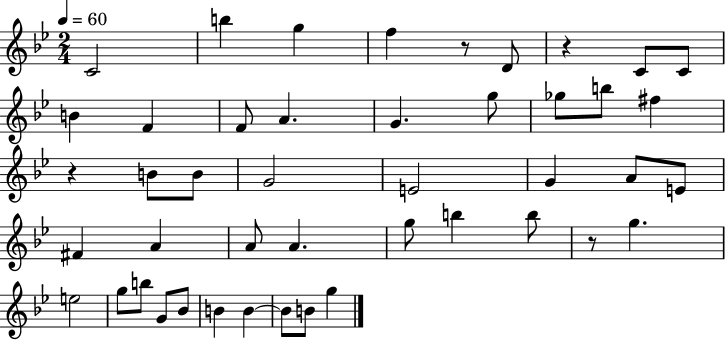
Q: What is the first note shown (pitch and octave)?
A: C4